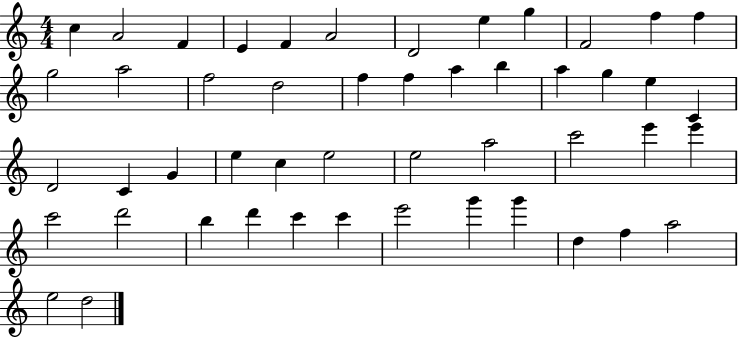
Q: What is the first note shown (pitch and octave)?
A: C5